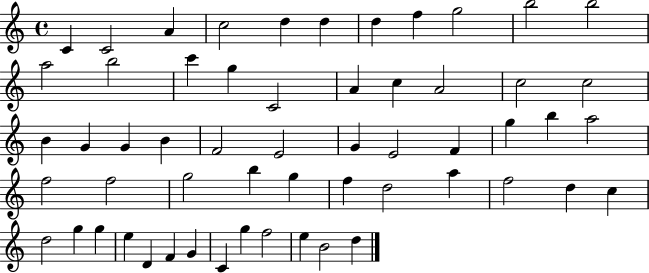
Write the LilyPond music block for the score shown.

{
  \clef treble
  \time 4/4
  \defaultTimeSignature
  \key c \major
  c'4 c'2 a'4 | c''2 d''4 d''4 | d''4 f''4 g''2 | b''2 b''2 | \break a''2 b''2 | c'''4 g''4 c'2 | a'4 c''4 a'2 | c''2 c''2 | \break b'4 g'4 g'4 b'4 | f'2 e'2 | g'4 e'2 f'4 | g''4 b''4 a''2 | \break f''2 f''2 | g''2 b''4 g''4 | f''4 d''2 a''4 | f''2 d''4 c''4 | \break d''2 g''4 g''4 | e''4 d'4 f'4 g'4 | c'4 g''4 f''2 | e''4 b'2 d''4 | \break \bar "|."
}